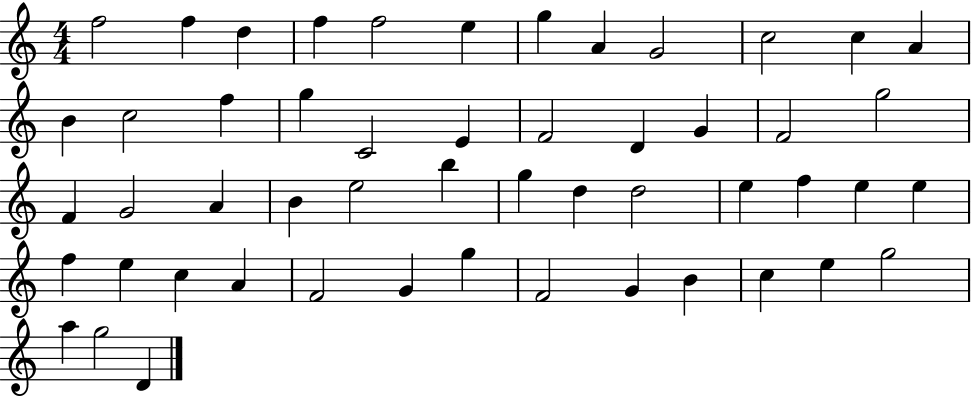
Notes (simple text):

F5/h F5/q D5/q F5/q F5/h E5/q G5/q A4/q G4/h C5/h C5/q A4/q B4/q C5/h F5/q G5/q C4/h E4/q F4/h D4/q G4/q F4/h G5/h F4/q G4/h A4/q B4/q E5/h B5/q G5/q D5/q D5/h E5/q F5/q E5/q E5/q F5/q E5/q C5/q A4/q F4/h G4/q G5/q F4/h G4/q B4/q C5/q E5/q G5/h A5/q G5/h D4/q